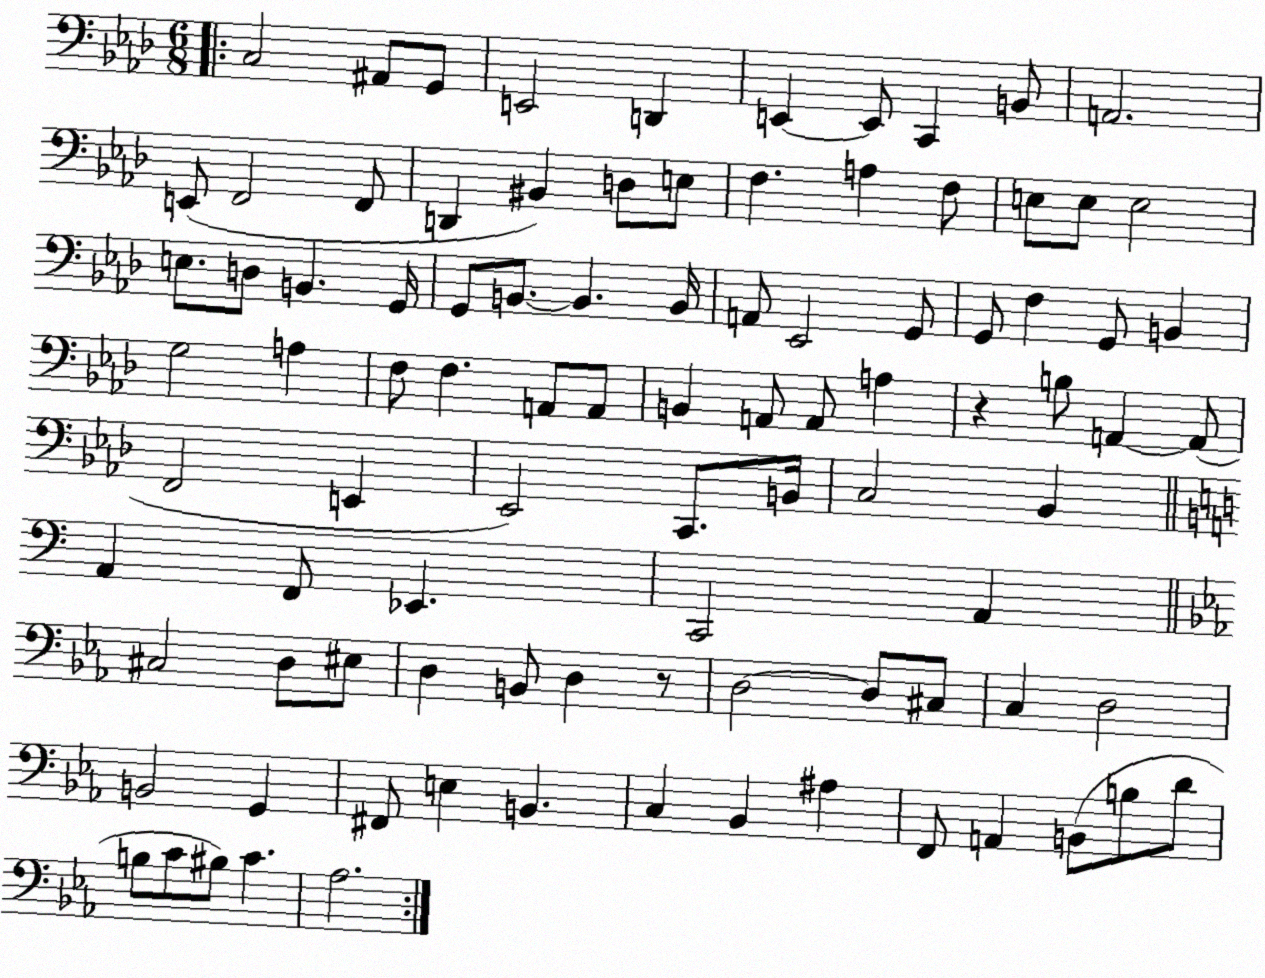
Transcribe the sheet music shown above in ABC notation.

X:1
T:
M:6/8
L:1/8
K:Ab clef=bass
|: C,4 ^A,, G,, | =E,,4 =D,,2 | =E,,2- =E,, C,,2 =B,, | =A,,6 |
(=E,, F,,4 F,, | =D,,2 ^B,,2) =D, =E, | F,3 =A,2 F, | =E, =E, =E,4 |
=E,3/2 =D, =B,,3 G,,/2 | G,, =B,,3/2- =B,,3 =B,,/2 | =A,, E,,4 G,, | G,, F,2 G,, =B,,2 |
G,4 =A,2 | F, F,3 =A,, =A,, | =B,,2 =A,, =A,, =A,2 | z2 =B, =A,,2- (=A,, |
F,,4 =E,,2 | E,,4) C,,3/2 =B,,/2 | C,4 B,,2 ||
K:C clef=bass
A,,2 F,, _E,,3 | C,,4 A,,2 ||
K:Eb clef=bass
^C,4 D, ^E, | D,2 =B,, D,2 z | D,4- D, ^C, | C,2 D,4 |
=B,,4 G,,2 | ^F,, =E,2 =B,,3 | C,2 B,,2 ^A,2 | F,, =A,,2 (=B,, =B, D |
=B, C ^B,) C3 | A,6 :|